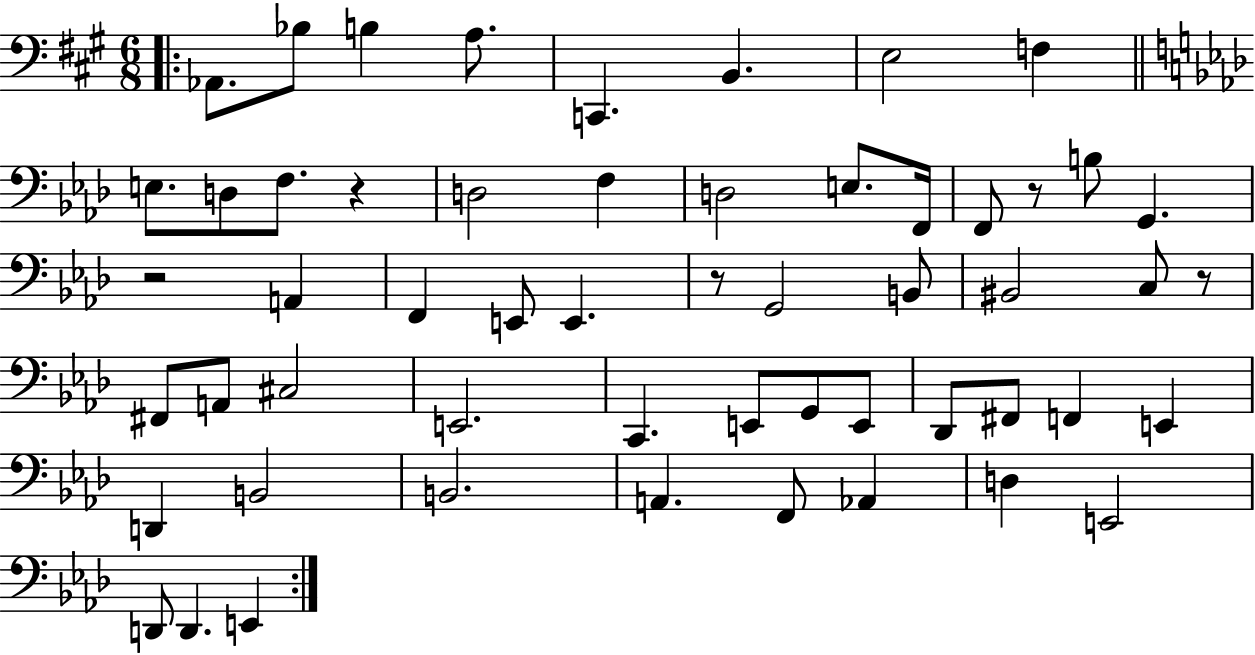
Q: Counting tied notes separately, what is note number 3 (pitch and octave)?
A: B3